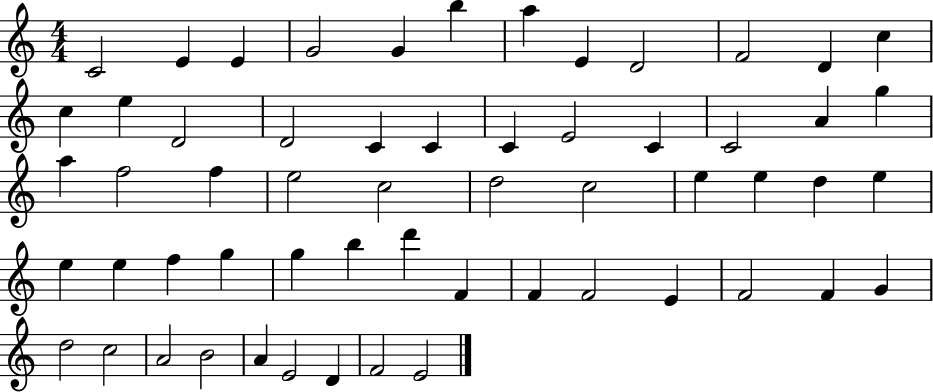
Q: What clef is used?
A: treble